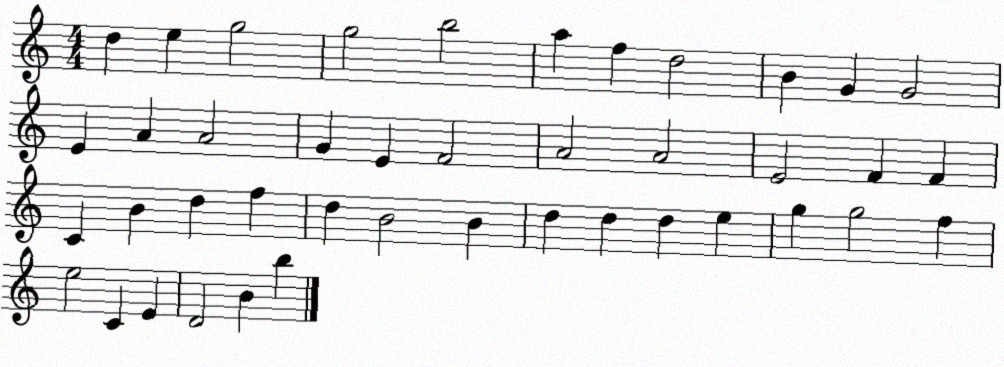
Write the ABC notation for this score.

X:1
T:
M:4/4
L:1/8
K:C
d2 e2 g4 | g4 b4 | a2 f2 d4 | B2 G2 G4 |
E2 A2 A4 | G2 E2 F4 | A4 A4 | E4 F2 F2 |
C2 B2 d2 f2 | d2 B4 B2 | d2 d2 d2 e2 | g2 g4 f2 |
e4 C2 E2 | D4 B2 b2 |]